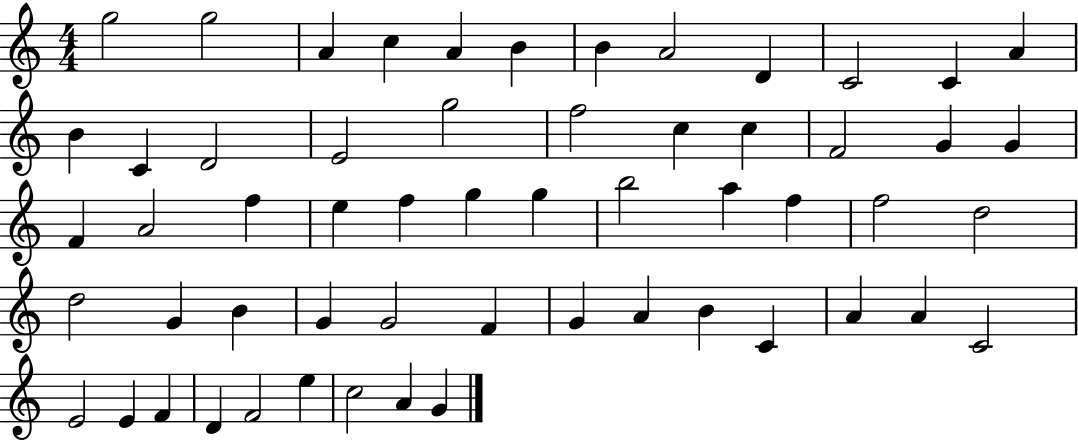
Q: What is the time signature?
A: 4/4